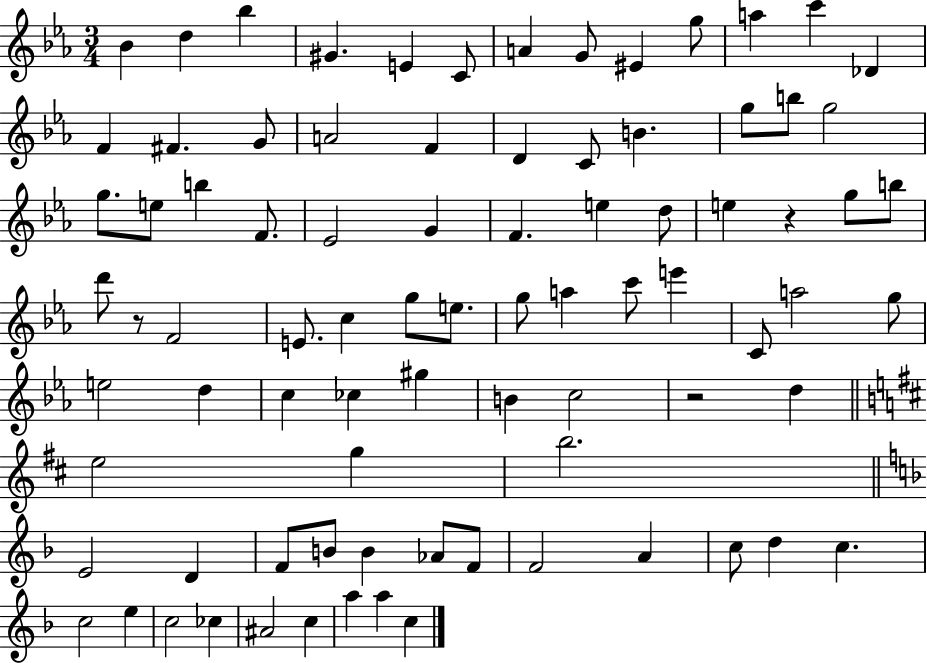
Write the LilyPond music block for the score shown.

{
  \clef treble
  \numericTimeSignature
  \time 3/4
  \key ees \major
  bes'4 d''4 bes''4 | gis'4. e'4 c'8 | a'4 g'8 eis'4 g''8 | a''4 c'''4 des'4 | \break f'4 fis'4. g'8 | a'2 f'4 | d'4 c'8 b'4. | g''8 b''8 g''2 | \break g''8. e''8 b''4 f'8. | ees'2 g'4 | f'4. e''4 d''8 | e''4 r4 g''8 b''8 | \break d'''8 r8 f'2 | e'8. c''4 g''8 e''8. | g''8 a''4 c'''8 e'''4 | c'8 a''2 g''8 | \break e''2 d''4 | c''4 ces''4 gis''4 | b'4 c''2 | r2 d''4 | \break \bar "||" \break \key d \major e''2 g''4 | b''2. | \bar "||" \break \key d \minor e'2 d'4 | f'8 b'8 b'4 aes'8 f'8 | f'2 a'4 | c''8 d''4 c''4. | \break c''2 e''4 | c''2 ces''4 | ais'2 c''4 | a''4 a''4 c''4 | \break \bar "|."
}